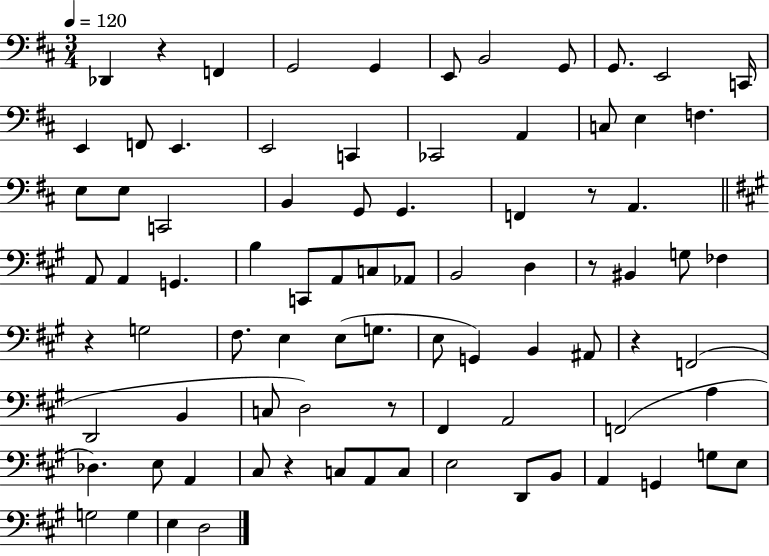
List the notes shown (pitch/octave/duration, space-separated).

Db2/q R/q F2/q G2/h G2/q E2/e B2/h G2/e G2/e. E2/h C2/s E2/q F2/e E2/q. E2/h C2/q Cb2/h A2/q C3/e E3/q F3/q. E3/e E3/e C2/h B2/q G2/e G2/q. F2/q R/e A2/q. A2/e A2/q G2/q. B3/q C2/e A2/e C3/e Ab2/e B2/h D3/q R/e B#2/q G3/e Fb3/q R/q G3/h F#3/e. E3/q E3/e G3/e. E3/e G2/q B2/q A#2/e R/q F2/h D2/h B2/q C3/e D3/h R/e F#2/q A2/h F2/h A3/q Db3/q. E3/e A2/q C#3/e R/q C3/e A2/e C3/e E3/h D2/e B2/e A2/q G2/q G3/e E3/e G3/h G3/q E3/q D3/h